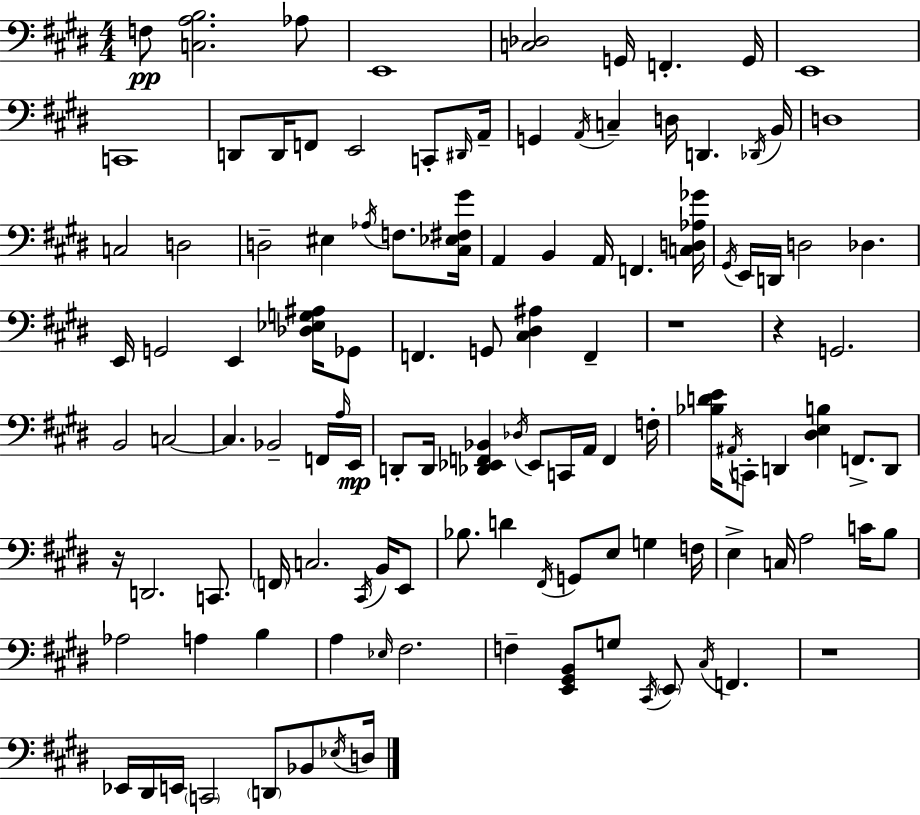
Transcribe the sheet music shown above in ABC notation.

X:1
T:
M:4/4
L:1/8
K:E clef=bass
!pp!=F, [=C,A,B,]6 _A, | E,,8 | [=C,_D,]4 =G,,/2 .=F,,3 =G,,/2 | E,,8 |
=C,,8 | =D,, =D,,/2 =F,, E,,4 .=C,, {^D,,/2} !tenuto!A,,/2 | =G,,2 {/A,,/2} !tenuto!=C,2 =D,/2 =D,,3 {/_D,,/2} B,,/2 | =D,8 |
=C,4 =D,4 | !tenuto!=D,4 ^E,2 {/_A,/2} =F,3/2 [C,_E,^F,G]/2 | A,,2 B,,2 A,,/2 =F,,3 [=C,=D,_A,_G]/2 | {/G,,/2} E,,/2 =D,,/2 =D,4 _D,3 |
E,,/2 =G,,4 E,,2 [_D,_E,=G,^A,]/2 _G,, | =F,,3 =G,, [C,D,^A,]2 !tenuto!=F,,2 | z8 | z2 =G,,6 |
B,,4 =C,4- | =C,3 !tenuto!_B,,4 =F,,/2 {A,/2} !mp!E,,/2 | .=D,, =D,,/2 [_D,,_E,,=F,,_B,,]2 {/_D,/2} _E,, =C,,/2 A,,/2 =F,,2 .=F,/2 | [_B,=DE]/2 {/^A,,/2} .=C,, =D,,2 [^D,E,=B,]2 !accent!=F,,3/2 =D,, |
z/2 =D,,6 =C,,3/2 | =F,,/2 =C,6 {/^C,,/2} B,,/2 E,, | _B,3/2 =D2 {/F,,/2} =G,, E, =G,2 =F,/2 | !accent!E,2 =C,/2 A,4 =C/2 B, |
_A,4 =A,2 B,2 | A,2 {_E,/2} F,6 | !tenuto!=F,2 [E,,G,,B,,] =G, {/C,,/2} E,, {/C,/2} =F,,3 | z8 |
_E,,/2 D,,/2 =E,,/2 =C,,4 =D,, _B,, {/_E,/2} =D,/2 |]